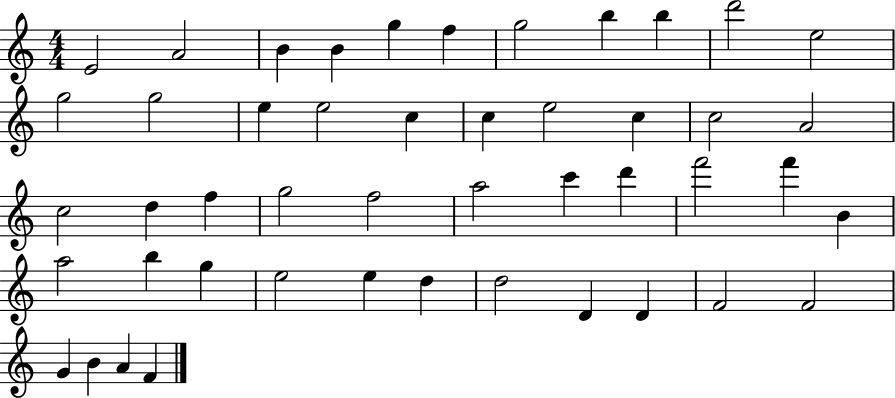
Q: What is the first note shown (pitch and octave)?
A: E4